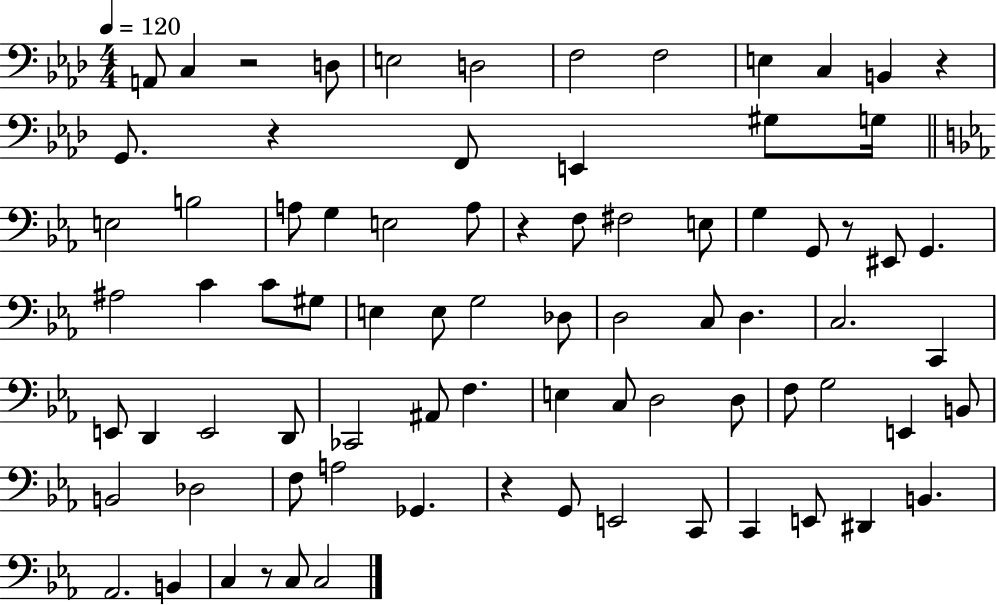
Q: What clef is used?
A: bass